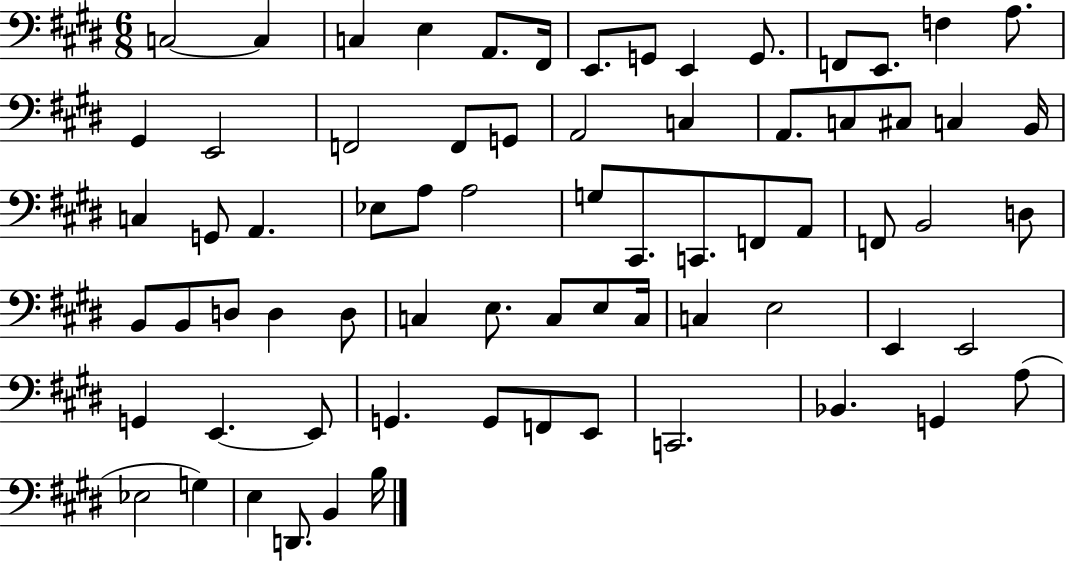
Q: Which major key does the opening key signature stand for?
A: E major